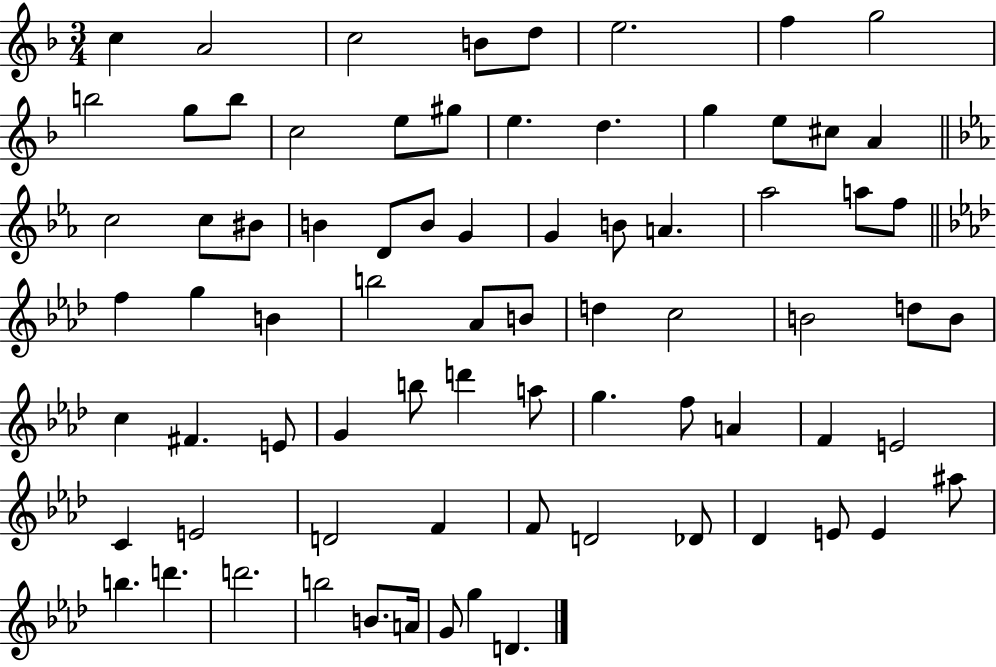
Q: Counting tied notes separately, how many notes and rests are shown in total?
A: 76